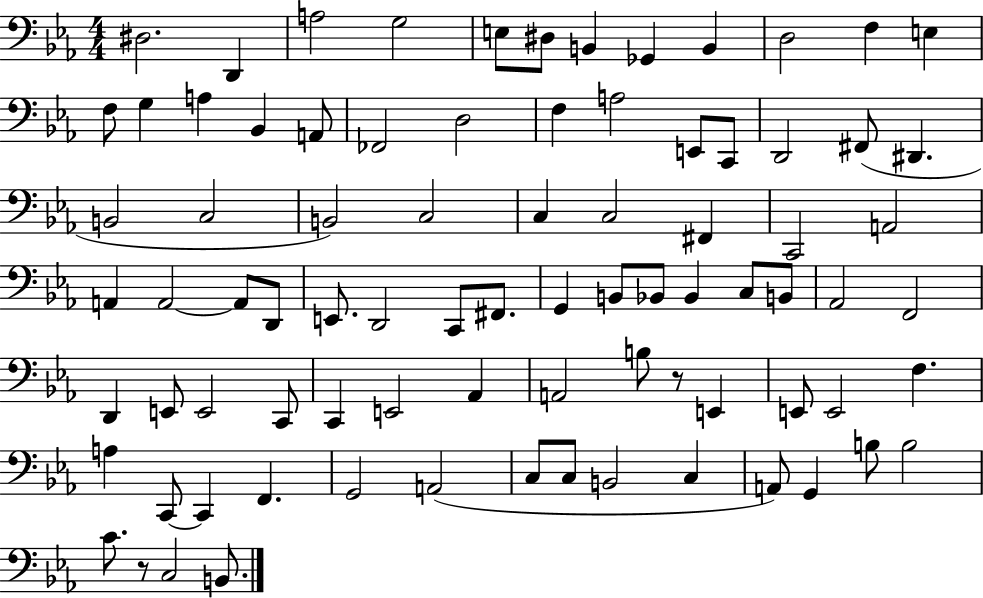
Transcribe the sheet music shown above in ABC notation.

X:1
T:
M:4/4
L:1/8
K:Eb clef=bass
^D,6 =D,,2 | =A,4 G,4 | =E, ^D, =B,,2 _G,,2 =B,,2 | D,4 F,2 =E,2 |
F, G,2 =A,2 B,,2 =A,, | _F,,4 D,4 | F,2 =A,4 =E,, C,, | D,,4 (^F,, ^D,,3 |
=B,,4 C,4 | =B,,4) C,4 | C,2 C,4 ^F,,2 | C,,4 =A,,4 |
=A,,2 =A,,4- =A,, D,, | =E,,3/2 D,,4 C,, ^F,,3/2 | G,,2 =B,, _B,, _B,,2 C, =B,, | A,,4 F,,4 |
D,,2 =E,, =E,,4 C,, | C,,2 =E,,4 A,,2 | =A,,4 =B, z =E,,2 | =E,, =E,,4 F,3 |
=A,2 C,,- C,,2 F,,3 | G,,4 (=A,,4 | C, C, =B,,4 C,2 | =A,,) G,,2 =B, =B,4 |
C3/2 z C,4 =B,,3/2 |]